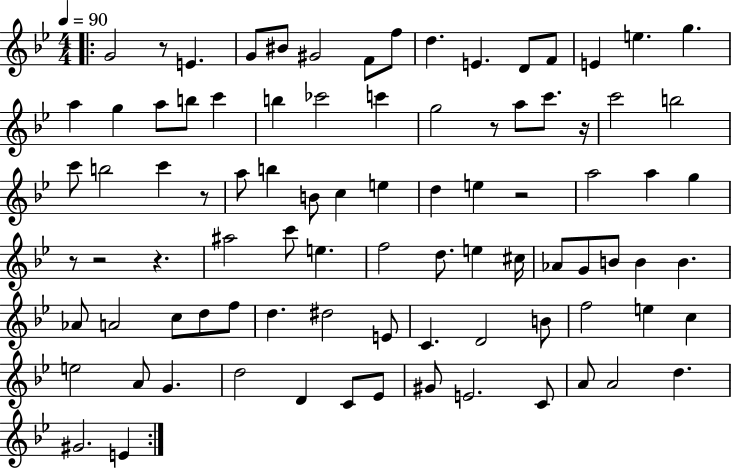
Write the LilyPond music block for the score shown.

{
  \clef treble
  \numericTimeSignature
  \time 4/4
  \key bes \major
  \tempo 4 = 90
  \repeat volta 2 { \bar ".|:" g'2 r8 e'4. | g'8 bis'8 gis'2 f'8 f''8 | d''4. e'4. d'8 f'8 | e'4 e''4. g''4. | \break a''4 g''4 a''8 b''8 c'''4 | b''4 ces'''2 c'''4 | g''2 r8 a''8 c'''8. r16 | c'''2 b''2 | \break c'''8 b''2 c'''4 r8 | a''8 b''4 b'8 c''4 e''4 | d''4 e''4 r2 | a''2 a''4 g''4 | \break r8 r2 r4. | ais''2 c'''8 e''4. | f''2 d''8. e''4 cis''16 | aes'8 g'8 b'8 b'4 b'4. | \break aes'8 a'2 c''8 d''8 f''8 | d''4. dis''2 e'8 | c'4. d'2 b'8 | f''2 e''4 c''4 | \break e''2 a'8 g'4. | d''2 d'4 c'8 ees'8 | gis'8 e'2. c'8 | a'8 a'2 d''4. | \break gis'2. e'4 | }
}